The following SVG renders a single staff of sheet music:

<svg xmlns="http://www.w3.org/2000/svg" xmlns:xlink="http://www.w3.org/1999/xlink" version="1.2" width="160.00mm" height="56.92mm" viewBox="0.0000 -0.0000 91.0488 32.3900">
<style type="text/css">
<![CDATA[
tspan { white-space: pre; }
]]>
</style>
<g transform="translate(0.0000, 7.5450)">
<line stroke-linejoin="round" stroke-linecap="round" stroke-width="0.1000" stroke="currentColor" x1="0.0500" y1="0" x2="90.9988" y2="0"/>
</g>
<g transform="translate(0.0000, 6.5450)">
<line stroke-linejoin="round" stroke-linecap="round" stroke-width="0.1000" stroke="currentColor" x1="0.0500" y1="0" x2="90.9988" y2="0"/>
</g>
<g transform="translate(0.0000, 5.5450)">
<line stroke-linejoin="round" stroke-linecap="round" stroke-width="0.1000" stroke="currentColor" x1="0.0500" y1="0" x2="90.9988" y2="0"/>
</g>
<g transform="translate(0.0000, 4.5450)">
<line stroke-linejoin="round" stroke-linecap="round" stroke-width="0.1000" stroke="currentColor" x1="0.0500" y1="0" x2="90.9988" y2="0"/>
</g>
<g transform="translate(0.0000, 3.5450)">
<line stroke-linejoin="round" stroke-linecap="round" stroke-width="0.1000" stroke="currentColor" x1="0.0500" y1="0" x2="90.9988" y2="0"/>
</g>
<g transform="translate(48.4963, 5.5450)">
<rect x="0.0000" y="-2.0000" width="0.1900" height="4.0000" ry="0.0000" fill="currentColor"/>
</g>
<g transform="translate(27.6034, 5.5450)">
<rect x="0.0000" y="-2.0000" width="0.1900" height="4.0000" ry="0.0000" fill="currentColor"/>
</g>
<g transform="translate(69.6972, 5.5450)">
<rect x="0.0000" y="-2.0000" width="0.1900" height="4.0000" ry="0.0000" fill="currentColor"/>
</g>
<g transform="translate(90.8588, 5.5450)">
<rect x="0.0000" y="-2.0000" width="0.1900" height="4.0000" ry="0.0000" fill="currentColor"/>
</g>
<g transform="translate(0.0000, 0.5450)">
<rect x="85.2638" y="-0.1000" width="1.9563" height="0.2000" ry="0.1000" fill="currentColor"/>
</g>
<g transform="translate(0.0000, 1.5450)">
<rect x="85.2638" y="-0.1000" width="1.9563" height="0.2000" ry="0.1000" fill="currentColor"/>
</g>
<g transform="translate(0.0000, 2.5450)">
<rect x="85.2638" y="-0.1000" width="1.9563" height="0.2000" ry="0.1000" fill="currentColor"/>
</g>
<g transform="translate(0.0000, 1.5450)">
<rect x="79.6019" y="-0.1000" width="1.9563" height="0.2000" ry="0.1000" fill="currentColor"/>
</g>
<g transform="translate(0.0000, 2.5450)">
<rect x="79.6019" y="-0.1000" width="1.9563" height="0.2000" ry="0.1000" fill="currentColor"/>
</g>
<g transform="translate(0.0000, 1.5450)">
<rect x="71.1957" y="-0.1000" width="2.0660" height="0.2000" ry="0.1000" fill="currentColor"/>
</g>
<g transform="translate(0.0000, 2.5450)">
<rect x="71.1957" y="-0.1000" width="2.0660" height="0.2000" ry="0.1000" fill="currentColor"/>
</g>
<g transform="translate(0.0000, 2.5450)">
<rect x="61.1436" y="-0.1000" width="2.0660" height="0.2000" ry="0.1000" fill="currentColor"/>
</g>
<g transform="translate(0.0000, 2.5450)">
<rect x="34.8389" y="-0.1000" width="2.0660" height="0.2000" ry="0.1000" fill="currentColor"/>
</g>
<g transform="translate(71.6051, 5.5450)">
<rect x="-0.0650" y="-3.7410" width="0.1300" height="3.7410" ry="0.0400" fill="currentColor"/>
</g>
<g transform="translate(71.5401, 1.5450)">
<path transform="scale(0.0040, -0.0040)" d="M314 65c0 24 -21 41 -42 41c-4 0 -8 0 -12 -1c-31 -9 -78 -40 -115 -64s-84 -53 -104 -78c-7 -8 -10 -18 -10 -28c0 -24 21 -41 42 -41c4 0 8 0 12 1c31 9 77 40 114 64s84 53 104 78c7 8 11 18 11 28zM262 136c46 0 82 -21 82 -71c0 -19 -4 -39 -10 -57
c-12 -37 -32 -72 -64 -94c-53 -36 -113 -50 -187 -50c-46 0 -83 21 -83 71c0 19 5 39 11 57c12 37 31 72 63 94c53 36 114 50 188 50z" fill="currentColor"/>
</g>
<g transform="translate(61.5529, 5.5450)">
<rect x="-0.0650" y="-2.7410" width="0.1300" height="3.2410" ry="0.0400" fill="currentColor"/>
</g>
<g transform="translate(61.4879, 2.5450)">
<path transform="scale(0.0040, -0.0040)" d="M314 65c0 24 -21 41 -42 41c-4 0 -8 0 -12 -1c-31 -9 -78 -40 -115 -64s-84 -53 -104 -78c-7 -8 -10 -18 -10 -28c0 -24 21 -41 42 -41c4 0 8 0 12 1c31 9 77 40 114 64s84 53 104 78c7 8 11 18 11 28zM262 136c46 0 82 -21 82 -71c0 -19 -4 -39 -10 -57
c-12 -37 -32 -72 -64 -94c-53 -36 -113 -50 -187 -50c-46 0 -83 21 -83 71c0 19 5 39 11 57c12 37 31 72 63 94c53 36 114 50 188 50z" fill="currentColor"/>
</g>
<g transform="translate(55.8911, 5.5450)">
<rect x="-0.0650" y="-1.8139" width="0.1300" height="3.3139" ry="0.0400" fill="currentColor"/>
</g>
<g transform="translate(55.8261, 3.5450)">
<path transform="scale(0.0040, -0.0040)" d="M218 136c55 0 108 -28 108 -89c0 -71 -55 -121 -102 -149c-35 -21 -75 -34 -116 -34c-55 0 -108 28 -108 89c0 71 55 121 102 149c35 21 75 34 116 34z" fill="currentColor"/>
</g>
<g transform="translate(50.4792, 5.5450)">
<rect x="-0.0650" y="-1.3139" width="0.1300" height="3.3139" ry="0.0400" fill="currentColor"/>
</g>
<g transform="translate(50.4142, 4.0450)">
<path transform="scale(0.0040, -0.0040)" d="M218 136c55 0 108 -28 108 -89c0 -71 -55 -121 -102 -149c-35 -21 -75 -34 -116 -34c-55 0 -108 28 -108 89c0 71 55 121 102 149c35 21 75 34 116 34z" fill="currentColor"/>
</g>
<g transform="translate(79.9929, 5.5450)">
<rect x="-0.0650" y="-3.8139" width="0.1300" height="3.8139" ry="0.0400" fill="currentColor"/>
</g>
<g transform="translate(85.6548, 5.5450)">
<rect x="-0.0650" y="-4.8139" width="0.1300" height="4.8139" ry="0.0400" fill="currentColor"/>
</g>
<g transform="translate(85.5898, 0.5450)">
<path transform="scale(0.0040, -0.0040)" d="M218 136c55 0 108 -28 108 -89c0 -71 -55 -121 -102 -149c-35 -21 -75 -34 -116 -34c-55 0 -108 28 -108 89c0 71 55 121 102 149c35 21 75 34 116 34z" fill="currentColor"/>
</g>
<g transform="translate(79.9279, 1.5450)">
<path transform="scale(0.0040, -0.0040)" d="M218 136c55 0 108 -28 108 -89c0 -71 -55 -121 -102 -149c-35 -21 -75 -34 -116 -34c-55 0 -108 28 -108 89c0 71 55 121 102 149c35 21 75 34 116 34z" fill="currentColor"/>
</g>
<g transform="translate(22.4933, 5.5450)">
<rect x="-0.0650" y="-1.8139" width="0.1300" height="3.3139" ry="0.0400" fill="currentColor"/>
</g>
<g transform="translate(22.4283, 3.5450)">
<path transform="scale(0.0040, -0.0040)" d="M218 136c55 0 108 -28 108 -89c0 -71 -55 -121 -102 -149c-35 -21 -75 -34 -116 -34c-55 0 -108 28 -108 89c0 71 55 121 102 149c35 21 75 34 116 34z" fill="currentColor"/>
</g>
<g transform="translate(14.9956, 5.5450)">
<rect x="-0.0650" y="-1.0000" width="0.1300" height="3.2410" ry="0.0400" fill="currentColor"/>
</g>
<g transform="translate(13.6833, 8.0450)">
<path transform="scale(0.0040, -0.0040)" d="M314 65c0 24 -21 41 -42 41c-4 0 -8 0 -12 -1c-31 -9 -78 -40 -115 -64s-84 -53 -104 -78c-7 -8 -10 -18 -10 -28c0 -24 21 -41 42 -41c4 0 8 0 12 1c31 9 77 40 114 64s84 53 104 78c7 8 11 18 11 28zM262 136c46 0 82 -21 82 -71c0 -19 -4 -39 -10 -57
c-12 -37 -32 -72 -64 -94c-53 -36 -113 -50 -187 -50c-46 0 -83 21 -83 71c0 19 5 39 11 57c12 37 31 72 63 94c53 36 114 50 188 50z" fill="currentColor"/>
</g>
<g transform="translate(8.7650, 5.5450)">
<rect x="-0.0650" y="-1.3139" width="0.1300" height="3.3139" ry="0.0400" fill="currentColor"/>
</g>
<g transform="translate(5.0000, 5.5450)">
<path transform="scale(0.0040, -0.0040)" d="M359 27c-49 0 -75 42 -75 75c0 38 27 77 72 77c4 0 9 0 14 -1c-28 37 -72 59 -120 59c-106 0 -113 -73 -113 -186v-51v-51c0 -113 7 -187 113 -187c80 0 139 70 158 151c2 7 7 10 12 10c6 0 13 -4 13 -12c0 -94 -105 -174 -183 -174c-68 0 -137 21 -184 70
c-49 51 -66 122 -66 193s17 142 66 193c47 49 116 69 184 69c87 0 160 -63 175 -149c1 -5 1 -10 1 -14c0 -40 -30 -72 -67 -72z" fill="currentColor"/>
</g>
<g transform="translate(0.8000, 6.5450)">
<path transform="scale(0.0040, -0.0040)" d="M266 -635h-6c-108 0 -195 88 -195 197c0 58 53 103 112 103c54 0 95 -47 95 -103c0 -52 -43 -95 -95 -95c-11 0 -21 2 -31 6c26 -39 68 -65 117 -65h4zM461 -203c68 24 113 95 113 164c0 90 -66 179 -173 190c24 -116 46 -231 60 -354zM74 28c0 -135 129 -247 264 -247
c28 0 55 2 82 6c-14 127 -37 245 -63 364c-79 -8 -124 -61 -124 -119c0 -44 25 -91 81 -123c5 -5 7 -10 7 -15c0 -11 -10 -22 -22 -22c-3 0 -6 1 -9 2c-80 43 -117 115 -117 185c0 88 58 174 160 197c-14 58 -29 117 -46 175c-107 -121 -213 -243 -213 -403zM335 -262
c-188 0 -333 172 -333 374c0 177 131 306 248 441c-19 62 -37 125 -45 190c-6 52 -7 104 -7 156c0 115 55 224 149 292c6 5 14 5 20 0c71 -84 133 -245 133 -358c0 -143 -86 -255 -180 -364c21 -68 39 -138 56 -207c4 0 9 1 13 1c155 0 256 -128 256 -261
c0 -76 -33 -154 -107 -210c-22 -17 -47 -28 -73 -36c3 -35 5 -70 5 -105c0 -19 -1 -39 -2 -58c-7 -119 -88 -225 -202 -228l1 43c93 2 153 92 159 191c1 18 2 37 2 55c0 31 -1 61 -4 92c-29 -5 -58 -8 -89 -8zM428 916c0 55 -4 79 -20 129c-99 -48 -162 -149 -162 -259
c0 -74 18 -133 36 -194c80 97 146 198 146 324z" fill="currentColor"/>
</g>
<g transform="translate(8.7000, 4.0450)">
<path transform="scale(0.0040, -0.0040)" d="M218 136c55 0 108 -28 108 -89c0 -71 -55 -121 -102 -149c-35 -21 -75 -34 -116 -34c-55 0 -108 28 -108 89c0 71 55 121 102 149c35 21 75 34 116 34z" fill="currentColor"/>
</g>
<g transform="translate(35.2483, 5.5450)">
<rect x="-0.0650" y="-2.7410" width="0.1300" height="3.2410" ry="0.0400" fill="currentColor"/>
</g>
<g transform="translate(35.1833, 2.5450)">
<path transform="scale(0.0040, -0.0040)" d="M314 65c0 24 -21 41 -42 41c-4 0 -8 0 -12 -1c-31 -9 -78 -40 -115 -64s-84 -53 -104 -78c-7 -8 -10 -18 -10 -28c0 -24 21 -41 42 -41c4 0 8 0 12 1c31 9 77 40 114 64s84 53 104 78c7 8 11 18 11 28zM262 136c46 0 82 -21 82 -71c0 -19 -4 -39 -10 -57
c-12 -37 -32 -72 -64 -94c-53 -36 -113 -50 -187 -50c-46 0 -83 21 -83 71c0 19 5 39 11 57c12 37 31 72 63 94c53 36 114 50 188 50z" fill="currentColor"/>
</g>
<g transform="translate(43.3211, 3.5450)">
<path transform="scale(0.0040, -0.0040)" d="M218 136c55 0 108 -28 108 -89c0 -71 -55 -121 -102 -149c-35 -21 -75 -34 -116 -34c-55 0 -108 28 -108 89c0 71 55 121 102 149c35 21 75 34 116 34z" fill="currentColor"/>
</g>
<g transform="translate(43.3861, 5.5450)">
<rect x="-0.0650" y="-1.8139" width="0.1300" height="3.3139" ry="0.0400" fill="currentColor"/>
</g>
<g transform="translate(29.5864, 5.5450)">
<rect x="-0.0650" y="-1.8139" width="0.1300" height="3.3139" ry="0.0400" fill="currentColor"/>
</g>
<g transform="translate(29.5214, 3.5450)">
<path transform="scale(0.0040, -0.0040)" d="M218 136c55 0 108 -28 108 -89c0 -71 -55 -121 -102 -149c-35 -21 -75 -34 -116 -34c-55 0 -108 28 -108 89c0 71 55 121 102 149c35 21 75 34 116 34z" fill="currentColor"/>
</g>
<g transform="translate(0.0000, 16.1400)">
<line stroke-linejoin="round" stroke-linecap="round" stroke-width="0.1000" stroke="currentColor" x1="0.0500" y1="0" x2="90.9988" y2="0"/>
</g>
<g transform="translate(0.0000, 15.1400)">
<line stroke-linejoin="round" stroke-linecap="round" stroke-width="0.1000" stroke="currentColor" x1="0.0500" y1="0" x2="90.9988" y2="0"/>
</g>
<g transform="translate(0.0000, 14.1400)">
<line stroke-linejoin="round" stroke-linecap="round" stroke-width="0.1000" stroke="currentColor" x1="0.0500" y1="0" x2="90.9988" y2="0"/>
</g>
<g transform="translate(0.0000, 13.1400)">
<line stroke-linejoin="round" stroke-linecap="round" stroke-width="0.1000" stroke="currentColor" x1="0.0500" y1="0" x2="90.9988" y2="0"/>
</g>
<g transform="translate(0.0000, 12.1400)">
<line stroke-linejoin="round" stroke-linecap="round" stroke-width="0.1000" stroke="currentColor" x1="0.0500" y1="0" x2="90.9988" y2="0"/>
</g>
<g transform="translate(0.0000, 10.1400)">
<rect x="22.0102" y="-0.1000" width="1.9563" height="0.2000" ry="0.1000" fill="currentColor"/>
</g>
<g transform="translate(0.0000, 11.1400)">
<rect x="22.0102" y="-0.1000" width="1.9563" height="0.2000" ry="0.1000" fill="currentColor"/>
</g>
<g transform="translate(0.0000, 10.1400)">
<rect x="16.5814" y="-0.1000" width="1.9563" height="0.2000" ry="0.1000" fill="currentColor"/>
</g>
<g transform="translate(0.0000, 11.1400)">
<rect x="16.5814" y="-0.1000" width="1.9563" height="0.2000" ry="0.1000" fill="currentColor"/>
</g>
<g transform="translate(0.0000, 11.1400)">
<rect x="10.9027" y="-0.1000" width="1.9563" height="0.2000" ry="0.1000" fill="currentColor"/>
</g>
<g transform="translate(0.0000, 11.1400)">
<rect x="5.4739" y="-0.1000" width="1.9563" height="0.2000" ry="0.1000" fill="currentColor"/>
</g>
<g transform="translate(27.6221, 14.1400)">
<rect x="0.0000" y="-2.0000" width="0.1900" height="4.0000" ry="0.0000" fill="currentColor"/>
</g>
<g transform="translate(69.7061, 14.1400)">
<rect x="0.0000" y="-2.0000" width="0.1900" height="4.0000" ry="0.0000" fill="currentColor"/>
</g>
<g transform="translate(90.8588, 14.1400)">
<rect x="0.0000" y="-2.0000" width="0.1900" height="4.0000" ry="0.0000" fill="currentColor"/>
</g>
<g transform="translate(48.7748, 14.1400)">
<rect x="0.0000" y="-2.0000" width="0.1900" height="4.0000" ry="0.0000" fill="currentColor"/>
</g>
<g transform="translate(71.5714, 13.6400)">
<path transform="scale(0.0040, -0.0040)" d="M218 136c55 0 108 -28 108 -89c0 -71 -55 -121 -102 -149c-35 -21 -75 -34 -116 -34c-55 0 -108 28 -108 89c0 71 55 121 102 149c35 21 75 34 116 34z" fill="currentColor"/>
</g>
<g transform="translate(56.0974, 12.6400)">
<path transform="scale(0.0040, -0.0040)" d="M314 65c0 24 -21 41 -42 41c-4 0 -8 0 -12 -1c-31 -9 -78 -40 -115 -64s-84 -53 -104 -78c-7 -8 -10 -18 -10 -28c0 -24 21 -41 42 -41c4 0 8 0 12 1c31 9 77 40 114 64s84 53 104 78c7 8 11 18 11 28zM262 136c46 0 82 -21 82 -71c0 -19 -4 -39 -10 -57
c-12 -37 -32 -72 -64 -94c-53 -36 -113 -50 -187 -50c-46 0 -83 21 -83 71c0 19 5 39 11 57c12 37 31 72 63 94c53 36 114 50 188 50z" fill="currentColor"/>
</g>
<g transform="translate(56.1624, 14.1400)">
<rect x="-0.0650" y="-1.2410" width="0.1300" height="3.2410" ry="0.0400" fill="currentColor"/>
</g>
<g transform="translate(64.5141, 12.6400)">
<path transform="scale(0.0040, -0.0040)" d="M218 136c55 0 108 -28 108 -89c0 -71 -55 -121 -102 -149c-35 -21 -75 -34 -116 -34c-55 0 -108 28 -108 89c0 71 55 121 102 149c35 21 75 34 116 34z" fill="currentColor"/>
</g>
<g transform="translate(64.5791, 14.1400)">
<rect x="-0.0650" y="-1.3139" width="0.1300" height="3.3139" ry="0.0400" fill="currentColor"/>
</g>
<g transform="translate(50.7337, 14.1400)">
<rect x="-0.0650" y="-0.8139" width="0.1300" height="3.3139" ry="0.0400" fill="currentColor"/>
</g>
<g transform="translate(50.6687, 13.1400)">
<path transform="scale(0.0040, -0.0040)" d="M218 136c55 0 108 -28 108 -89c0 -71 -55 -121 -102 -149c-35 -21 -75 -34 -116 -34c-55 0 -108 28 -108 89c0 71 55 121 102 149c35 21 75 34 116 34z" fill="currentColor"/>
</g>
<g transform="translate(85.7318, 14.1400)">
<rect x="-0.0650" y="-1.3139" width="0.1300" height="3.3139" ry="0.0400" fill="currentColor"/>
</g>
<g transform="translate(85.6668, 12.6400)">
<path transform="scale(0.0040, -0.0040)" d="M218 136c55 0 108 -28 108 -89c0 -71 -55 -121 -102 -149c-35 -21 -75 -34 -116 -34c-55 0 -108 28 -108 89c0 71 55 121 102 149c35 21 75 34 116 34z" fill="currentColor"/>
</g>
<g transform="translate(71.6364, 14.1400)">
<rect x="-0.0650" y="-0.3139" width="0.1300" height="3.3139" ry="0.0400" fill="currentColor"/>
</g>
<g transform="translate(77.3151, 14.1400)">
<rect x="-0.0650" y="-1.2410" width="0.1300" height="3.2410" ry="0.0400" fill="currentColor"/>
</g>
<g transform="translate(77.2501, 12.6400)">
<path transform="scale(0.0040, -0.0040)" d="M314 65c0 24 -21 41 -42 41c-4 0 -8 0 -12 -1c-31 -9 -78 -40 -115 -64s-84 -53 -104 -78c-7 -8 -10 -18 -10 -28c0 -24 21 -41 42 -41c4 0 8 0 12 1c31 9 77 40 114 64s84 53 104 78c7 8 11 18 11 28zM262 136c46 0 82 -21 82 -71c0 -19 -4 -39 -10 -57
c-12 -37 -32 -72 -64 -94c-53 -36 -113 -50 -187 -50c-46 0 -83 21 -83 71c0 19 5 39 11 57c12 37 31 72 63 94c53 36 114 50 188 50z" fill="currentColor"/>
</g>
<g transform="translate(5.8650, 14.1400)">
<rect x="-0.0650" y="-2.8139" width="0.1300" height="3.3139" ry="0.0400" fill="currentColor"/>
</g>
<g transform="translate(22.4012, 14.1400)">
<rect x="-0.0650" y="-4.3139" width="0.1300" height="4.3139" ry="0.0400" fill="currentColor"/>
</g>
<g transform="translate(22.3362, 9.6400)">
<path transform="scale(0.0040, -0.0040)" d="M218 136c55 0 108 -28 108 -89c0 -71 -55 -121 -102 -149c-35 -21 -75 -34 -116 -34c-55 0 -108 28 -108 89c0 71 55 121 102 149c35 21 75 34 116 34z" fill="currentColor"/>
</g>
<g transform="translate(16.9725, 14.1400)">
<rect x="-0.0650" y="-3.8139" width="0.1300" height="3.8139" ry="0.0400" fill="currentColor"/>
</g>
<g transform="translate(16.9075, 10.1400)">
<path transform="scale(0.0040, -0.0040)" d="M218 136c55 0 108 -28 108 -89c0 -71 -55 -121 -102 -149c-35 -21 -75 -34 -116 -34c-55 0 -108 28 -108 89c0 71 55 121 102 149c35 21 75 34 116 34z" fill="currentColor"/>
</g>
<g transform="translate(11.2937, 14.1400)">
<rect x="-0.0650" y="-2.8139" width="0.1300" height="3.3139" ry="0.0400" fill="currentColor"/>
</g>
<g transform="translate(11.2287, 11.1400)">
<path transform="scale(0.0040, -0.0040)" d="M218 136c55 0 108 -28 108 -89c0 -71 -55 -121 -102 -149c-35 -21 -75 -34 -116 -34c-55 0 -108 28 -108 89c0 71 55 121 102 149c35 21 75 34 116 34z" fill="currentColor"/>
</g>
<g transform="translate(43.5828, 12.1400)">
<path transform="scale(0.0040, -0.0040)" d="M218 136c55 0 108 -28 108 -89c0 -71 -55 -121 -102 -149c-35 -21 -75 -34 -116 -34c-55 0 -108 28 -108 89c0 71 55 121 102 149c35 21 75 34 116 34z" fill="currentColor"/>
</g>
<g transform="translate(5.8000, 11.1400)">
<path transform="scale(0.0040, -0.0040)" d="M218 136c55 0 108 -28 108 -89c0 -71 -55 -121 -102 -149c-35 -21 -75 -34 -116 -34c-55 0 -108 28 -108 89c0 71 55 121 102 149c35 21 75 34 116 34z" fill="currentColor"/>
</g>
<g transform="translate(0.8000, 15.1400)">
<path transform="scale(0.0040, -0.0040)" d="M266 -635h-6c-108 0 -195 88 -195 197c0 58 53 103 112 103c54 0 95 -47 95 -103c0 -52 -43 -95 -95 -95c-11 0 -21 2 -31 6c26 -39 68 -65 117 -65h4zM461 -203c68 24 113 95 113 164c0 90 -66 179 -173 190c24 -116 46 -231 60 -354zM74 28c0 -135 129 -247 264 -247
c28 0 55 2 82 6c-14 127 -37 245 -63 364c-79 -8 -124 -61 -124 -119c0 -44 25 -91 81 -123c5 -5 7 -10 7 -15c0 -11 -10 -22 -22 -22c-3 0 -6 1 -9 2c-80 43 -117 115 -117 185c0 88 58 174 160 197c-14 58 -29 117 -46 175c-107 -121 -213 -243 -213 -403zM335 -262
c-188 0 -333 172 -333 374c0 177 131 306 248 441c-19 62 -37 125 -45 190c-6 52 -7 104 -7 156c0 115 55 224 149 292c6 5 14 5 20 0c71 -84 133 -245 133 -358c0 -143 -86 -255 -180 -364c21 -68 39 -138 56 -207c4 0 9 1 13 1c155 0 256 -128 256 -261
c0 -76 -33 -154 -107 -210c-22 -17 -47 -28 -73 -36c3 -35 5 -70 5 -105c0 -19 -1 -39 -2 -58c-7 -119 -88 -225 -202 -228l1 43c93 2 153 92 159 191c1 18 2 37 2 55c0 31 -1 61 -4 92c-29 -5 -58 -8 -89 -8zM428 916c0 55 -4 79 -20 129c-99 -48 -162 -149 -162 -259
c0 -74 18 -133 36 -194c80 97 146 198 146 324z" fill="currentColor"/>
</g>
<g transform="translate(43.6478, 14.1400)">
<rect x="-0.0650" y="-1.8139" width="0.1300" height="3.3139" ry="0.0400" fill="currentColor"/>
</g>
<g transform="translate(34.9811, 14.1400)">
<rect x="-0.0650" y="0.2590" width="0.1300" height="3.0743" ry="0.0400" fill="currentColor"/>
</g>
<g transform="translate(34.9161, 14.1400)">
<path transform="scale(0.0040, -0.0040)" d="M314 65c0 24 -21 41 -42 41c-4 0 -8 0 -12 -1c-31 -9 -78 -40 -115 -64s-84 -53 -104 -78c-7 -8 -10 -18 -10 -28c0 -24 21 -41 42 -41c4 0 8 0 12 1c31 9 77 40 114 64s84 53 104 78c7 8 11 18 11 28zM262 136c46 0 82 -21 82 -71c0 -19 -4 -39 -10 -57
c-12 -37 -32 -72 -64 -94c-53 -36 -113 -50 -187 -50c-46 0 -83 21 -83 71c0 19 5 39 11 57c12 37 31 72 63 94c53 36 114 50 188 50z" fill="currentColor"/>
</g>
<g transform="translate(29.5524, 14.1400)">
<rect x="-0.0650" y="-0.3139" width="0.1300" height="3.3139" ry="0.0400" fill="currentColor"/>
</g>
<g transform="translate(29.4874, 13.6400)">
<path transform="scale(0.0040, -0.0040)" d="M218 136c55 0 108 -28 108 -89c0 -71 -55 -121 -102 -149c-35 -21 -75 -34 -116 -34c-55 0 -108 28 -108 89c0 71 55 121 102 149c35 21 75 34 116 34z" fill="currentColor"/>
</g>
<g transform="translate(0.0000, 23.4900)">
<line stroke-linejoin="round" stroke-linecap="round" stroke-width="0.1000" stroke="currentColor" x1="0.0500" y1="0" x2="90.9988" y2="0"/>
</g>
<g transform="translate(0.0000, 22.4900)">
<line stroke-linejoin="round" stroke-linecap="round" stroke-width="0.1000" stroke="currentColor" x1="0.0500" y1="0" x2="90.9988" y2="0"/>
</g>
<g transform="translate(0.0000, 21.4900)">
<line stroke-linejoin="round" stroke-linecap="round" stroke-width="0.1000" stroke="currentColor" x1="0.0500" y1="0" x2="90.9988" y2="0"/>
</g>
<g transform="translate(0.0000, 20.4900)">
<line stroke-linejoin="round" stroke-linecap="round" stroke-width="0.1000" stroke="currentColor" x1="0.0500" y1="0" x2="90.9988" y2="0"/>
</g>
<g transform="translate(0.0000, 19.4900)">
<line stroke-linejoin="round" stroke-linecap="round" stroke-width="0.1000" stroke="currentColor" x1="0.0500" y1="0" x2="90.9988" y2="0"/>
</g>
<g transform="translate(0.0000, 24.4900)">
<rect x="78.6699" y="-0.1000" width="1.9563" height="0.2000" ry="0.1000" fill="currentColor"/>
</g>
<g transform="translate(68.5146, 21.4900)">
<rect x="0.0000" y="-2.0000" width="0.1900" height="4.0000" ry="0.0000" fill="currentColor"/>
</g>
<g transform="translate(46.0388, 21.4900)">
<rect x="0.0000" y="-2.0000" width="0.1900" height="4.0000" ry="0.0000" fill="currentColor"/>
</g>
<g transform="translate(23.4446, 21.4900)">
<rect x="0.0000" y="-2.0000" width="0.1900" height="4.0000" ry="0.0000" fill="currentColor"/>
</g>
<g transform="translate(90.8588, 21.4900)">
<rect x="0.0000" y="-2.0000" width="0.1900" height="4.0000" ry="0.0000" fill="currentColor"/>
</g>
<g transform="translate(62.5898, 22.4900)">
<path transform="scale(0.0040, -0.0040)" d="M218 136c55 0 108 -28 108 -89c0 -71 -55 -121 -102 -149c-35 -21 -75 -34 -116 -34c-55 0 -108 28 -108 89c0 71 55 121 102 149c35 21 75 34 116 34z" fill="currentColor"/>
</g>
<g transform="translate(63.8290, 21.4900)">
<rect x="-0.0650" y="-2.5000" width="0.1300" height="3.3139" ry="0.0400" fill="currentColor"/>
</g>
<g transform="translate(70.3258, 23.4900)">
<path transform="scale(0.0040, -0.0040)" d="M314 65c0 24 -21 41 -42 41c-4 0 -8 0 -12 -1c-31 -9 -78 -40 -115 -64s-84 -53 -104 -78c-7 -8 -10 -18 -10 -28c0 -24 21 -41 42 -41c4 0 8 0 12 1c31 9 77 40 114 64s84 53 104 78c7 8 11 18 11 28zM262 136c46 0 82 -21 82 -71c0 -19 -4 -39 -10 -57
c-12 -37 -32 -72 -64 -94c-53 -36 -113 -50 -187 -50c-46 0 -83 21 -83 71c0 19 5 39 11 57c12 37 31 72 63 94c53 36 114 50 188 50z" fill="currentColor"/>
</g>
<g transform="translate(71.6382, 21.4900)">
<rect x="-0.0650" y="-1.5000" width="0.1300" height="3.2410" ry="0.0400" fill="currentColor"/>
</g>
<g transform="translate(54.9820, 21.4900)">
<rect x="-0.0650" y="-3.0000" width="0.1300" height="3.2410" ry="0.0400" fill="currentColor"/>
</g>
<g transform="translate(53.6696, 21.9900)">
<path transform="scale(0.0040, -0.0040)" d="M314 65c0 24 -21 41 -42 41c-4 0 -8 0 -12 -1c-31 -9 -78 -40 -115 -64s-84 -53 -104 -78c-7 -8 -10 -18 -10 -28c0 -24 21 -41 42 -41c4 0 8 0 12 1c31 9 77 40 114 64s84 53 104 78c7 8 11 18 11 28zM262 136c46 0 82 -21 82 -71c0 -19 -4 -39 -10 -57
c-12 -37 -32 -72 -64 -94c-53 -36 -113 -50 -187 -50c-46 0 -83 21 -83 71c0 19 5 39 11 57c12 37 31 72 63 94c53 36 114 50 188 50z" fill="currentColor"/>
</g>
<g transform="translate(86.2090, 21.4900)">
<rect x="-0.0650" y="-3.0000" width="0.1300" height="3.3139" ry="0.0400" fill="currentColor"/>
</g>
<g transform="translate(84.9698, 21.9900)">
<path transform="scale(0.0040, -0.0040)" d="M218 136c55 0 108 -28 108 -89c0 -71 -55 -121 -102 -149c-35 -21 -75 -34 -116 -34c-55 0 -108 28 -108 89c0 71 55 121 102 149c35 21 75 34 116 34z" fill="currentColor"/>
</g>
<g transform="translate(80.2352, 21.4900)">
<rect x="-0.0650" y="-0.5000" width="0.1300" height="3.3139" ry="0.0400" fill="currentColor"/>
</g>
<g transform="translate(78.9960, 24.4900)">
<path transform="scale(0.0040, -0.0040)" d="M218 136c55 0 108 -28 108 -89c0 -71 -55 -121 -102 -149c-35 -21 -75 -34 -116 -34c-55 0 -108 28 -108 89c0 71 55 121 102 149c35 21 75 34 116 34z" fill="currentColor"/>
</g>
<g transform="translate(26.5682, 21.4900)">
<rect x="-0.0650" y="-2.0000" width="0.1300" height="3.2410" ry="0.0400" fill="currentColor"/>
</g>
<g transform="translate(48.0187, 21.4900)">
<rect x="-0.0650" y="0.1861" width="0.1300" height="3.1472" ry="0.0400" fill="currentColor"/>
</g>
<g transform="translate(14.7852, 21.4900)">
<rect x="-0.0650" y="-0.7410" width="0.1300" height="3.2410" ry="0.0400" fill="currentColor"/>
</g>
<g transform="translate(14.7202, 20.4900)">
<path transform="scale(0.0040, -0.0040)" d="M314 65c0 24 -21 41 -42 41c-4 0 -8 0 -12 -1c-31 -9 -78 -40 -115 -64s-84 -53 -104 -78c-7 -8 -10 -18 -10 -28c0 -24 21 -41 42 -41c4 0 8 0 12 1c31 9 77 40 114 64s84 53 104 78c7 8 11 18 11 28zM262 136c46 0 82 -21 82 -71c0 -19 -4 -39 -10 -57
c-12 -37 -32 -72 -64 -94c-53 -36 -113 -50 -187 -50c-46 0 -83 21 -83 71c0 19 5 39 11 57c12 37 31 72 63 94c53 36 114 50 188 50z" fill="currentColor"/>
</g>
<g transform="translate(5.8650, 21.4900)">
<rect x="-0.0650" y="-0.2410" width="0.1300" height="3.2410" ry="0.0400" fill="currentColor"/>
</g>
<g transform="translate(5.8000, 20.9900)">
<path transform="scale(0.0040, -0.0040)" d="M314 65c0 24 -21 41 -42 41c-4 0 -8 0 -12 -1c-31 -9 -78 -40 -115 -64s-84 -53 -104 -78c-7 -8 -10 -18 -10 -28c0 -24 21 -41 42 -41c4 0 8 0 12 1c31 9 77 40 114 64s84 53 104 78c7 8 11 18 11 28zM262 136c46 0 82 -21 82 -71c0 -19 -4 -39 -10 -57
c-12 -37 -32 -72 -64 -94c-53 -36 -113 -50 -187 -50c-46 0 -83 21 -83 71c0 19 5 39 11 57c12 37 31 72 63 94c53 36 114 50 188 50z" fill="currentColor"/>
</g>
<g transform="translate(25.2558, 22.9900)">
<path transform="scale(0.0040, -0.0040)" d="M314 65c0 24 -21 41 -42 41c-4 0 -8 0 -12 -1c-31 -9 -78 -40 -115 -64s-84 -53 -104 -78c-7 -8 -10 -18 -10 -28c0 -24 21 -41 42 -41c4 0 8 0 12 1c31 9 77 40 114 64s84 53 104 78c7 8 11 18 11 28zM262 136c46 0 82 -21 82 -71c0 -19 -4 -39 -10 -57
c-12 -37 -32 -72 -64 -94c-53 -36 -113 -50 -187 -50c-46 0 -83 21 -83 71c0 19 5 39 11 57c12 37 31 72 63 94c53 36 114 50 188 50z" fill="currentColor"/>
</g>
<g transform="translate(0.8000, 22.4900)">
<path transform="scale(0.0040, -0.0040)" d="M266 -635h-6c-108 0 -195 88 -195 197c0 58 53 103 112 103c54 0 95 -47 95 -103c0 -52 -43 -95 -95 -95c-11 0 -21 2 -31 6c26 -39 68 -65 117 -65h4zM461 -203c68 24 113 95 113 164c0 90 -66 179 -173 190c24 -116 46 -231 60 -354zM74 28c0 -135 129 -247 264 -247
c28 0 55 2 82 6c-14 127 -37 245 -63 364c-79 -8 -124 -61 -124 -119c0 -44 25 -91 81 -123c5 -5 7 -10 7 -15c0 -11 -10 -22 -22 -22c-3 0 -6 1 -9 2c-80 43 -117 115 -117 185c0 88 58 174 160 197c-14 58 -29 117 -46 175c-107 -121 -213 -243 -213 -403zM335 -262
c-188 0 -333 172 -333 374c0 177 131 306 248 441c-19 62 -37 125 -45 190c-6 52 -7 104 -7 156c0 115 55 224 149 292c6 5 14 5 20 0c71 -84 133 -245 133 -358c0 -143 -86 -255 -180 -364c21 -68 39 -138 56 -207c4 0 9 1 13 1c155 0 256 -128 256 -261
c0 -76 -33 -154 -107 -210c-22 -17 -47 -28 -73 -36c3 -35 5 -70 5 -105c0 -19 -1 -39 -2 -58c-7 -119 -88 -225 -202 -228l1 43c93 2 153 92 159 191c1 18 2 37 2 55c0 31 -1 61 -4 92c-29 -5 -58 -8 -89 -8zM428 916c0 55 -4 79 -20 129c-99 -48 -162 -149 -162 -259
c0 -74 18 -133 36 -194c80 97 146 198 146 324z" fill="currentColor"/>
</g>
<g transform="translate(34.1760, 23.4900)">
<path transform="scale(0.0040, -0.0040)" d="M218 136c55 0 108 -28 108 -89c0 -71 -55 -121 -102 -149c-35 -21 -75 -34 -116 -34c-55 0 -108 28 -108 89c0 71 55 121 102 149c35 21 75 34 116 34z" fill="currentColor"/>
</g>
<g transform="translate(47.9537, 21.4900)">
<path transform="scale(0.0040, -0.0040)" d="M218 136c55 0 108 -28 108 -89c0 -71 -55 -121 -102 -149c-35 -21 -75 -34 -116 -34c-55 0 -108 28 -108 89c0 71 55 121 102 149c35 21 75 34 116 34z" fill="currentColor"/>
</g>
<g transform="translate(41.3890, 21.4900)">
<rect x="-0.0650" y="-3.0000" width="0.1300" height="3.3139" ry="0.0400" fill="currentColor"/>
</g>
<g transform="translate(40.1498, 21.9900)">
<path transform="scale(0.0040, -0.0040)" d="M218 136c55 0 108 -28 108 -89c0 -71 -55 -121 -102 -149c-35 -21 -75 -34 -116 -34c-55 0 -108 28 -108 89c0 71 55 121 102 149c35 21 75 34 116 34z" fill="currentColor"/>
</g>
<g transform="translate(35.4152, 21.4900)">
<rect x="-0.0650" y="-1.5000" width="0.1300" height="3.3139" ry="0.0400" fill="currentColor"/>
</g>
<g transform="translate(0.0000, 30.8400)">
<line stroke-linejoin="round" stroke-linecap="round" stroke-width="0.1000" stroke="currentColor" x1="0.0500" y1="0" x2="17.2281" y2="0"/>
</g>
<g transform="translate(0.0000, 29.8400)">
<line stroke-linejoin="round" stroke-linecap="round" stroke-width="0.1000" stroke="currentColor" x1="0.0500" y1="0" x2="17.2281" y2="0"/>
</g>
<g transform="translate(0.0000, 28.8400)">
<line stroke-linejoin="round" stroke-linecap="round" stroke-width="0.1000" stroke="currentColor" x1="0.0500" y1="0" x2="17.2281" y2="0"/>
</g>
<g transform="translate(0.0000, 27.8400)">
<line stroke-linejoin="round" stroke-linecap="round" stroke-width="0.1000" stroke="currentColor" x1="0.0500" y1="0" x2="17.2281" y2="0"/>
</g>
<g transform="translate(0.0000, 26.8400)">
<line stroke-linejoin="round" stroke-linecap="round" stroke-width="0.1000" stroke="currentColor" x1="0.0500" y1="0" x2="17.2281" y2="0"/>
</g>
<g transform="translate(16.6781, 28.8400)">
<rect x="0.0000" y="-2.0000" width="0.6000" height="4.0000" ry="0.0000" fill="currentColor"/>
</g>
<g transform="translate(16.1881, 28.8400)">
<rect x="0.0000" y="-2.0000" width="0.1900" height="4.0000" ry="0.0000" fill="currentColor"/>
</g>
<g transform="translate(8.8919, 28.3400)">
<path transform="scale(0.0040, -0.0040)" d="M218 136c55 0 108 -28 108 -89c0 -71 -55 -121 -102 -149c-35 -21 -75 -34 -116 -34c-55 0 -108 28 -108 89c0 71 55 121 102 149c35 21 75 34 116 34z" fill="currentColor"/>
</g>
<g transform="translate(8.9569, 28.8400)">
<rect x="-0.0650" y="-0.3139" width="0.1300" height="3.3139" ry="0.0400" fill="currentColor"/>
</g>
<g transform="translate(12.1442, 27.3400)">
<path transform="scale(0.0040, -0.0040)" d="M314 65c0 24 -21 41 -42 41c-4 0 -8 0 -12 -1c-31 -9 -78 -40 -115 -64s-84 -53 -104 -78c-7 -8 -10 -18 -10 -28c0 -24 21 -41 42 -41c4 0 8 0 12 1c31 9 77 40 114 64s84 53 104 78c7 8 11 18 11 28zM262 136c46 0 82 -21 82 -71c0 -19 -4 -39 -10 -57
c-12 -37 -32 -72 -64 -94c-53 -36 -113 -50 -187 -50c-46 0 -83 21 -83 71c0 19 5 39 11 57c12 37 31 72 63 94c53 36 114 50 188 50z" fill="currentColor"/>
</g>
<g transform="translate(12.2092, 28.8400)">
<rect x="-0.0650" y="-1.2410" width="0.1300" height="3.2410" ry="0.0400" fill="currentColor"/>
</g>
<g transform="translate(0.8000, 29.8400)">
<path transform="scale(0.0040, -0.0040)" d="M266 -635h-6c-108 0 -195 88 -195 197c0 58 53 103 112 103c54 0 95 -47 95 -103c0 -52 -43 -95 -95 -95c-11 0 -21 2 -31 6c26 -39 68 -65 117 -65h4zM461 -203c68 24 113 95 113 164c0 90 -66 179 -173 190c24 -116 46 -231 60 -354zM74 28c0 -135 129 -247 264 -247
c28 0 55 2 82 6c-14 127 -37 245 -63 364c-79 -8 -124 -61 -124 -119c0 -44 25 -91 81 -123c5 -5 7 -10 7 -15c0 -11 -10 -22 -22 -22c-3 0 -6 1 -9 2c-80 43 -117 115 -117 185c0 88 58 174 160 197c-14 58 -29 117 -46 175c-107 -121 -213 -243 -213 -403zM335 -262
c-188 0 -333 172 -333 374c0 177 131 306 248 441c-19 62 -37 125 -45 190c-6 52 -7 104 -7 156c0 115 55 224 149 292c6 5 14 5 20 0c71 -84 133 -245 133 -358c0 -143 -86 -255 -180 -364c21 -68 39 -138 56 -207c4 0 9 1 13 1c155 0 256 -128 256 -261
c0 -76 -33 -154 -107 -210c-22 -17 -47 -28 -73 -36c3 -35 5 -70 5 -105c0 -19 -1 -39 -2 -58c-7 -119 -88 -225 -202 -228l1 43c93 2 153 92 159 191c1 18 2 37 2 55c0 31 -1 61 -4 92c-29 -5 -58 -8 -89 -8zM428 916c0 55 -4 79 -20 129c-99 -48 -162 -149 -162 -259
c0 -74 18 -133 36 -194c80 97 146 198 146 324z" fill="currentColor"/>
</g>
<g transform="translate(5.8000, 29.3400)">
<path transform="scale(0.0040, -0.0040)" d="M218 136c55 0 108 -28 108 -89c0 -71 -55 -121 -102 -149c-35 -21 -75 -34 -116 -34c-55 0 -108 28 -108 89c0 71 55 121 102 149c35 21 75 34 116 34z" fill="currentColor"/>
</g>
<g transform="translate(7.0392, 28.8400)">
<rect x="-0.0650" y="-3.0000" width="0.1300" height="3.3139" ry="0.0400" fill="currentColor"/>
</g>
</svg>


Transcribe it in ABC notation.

X:1
T:
M:C
L:1/8
K:C
e2 D4 f2 | f2 a4 f2 | e2 f2 a4 | c'4 c'2 e'2 |
a2 a2 c'2 d'2 | c2 B4 f2 | d2 e4 e2 | c2 e4 e2 |
c4 d4 | F4 E2 A2 | B2 A4 G2 | E4 C2 A2 |
A2 c2 e4 |]